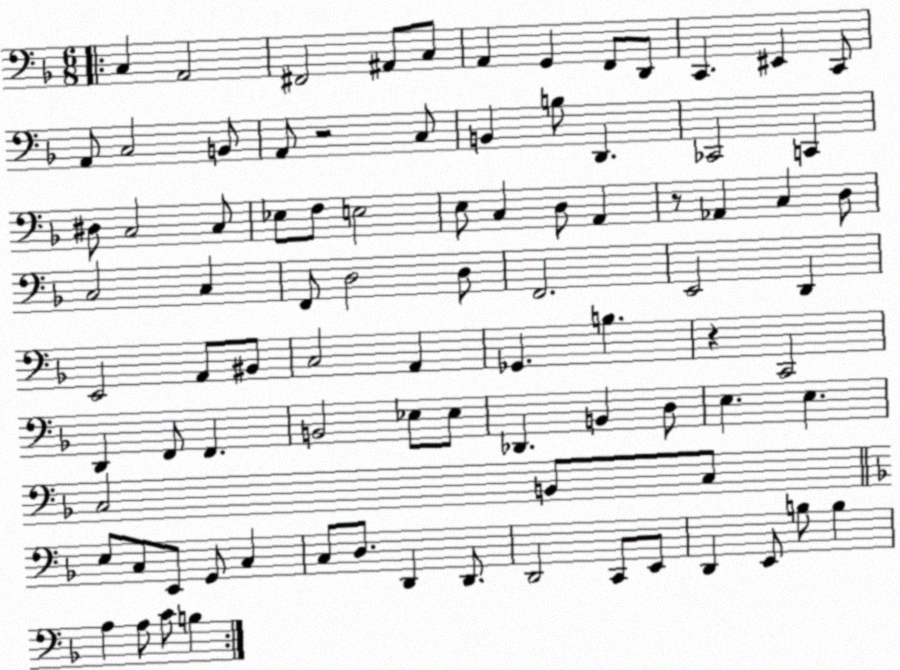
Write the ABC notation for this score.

X:1
T:
M:6/8
L:1/8
K:F clef=bass
|: C,2 A,,4 | ^F,,4 ^A,, C, | A,,2 G,,2 F,, D,, | C,,3 ^E,,2 C,, |
A,, C,4 =B,, | A,, z4 C, | =B,,2 =B, D,,3 | _C,,4 =C,,2 |
^D, C,4 C, | _E, F, =E,4 | E, C,2 D, A,,2 | z _A,,2 C,2 D, |
C,4 C,2 | F,, D,4 D, | F,,6 | E,,4 D,,2 |
E,,4 A,, ^B,, | C,4 A,,2 | _G,,3 =B,3 | z2 C,,4 |
D,,2 F,, F,,3 | =B,,4 _E, _E, | _D,,3 =B,,2 =D, | E,3 E,3 |
C,4 =B,, C, ||
K:F clef=bass
E, C, E,, G,, C,2 | C, D,3/2 D,,2 D,,3/2 | D,,4 C,, E,, | D,,2 E,, =B, =B,2 |
A,2 A, C =B,2 :|